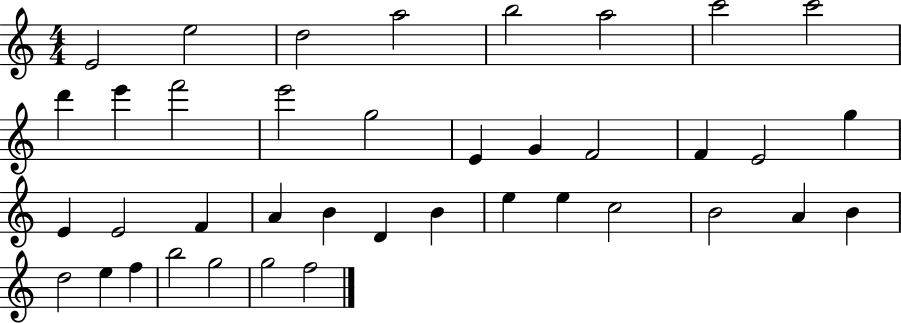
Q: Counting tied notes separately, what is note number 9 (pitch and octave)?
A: D6